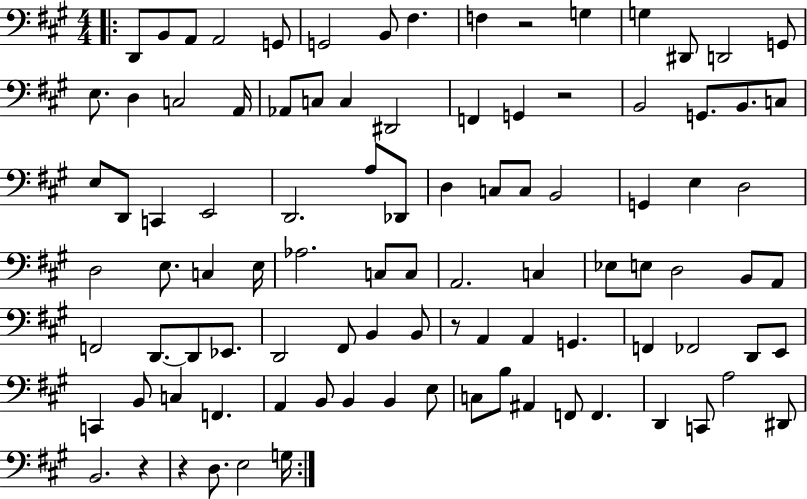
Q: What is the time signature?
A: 4/4